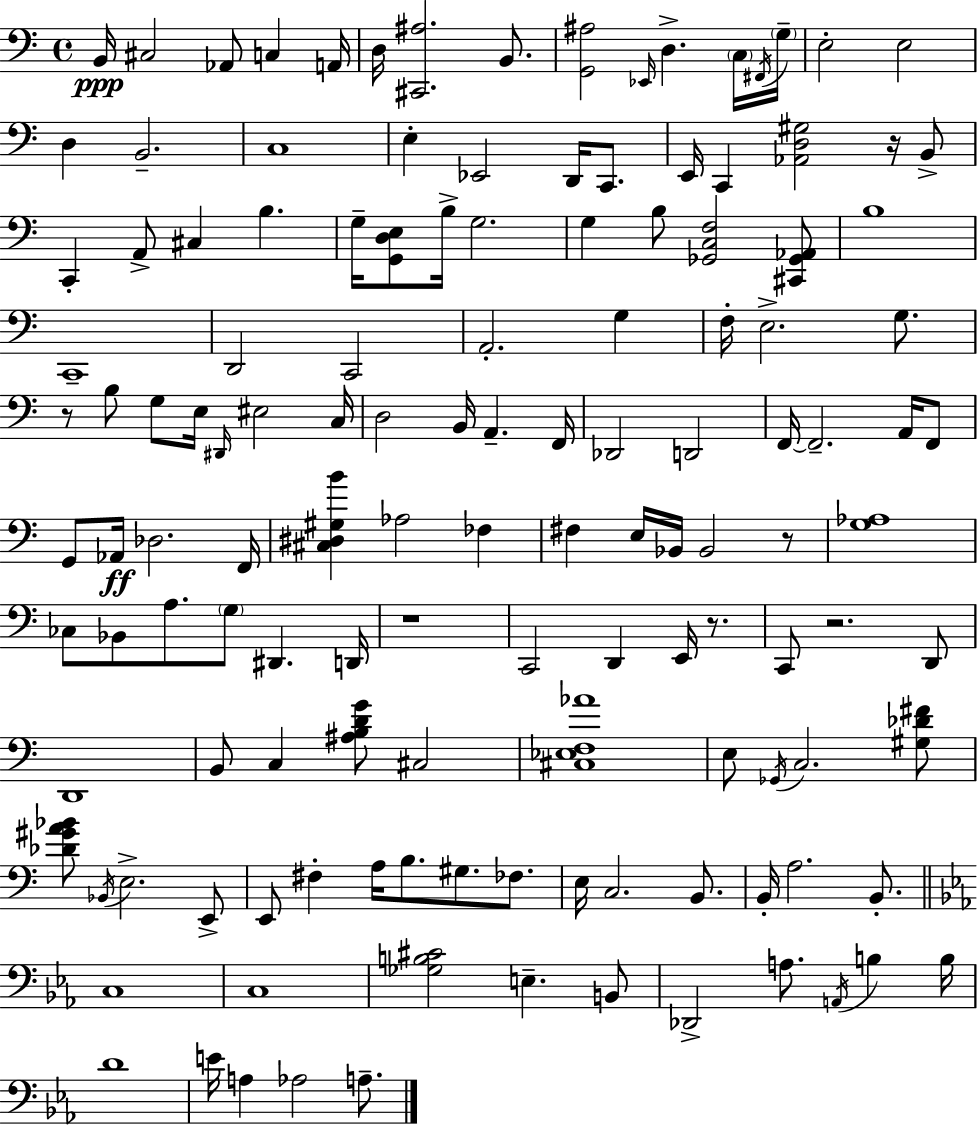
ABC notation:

X:1
T:
M:C
L:1/8
K:Am clef=bass
!ppp!B,,/2 ^C,4 _A,, =C,2 =A,,/2 | D,/2 [^C,,^A,]6 B,,3/2 | [G,,^A,]4 {_E,,/2} !accent!D,3 C,/2 {/^F,,/2} !tenuto!G,/2 | .E,4 E,4 |
D,2 !tenuto!B,,6 | C,8 | .E,2 _E,,4 D,,/2 C,,3/2 | E,,/2 C,,2 [_A,,D,^G,]4 z/2 !accent!B,, |
.C,,2 !accent!A,, ^C,2 B,3 | !tenuto!G,/2 [G,,D,E,] !accent!B,/2 G,6 | G,2 B, [_G,,C,F,]4 [^C,,_G,,_A,,] | B,8 |
!tenuto!C,,8 | D,,4 C,,4 | .A,,6 G,2 | .F,/2 !accent!E,6 G,3/2 |
z B, G, E,/2 {^D,,/2} ^E,4 C,/2 | D,4 B,,/2 !tenuto!A,,3 F,,/2 | _D,,4 =D,,4 | F,,/2- !tenuto!F,,6 A,,/2 F,, |
G,, !ff!_A,,/2 _D,6 F,,/2 | [^C,^D,^G,B]2 _A,4 _F,2 | ^F,2 E,/2 _B,,/2 _B,,4 z | [G,_A,]8 |
_C, _B,, A,3/2 G, ^D,,3 =D,,/2 | z8 | C,,4 D,,2 E,,/2 z3/2 | C,, z6 D,, |
D,,8 | B,, C,2 [^A,B,DG] ^C,4 | [^C,_E,F,_A]8 | E, {/_G,,/2} C,6 [^G,_D^F] |
[_D^GA_B] {/_B,,/2} !accent!E,6 !accent!E,, | E,, .^F,2 A,/2 B,3/2 ^G,3/2 _F,3/2 | E,/2 C,6 B,,3/2 | .B,,/2 A,6 .B,,3/2 ||
K:Eb clef=bass
C,8 | C,8 | [_G,=B,^C]4 !tenuto!=E,3 =B,, | !accent!_D,,4 =A,3/2 {/=A,,/2} =B,2 =B,/2 |
D8 | =E/2 =A,2 _A,4 !tenuto!=A,3/2 |]